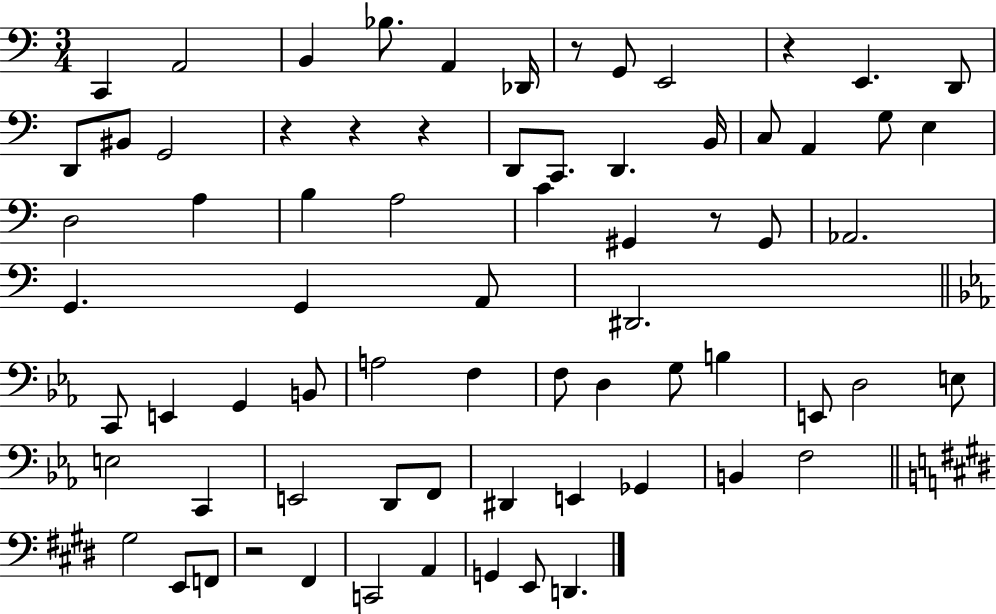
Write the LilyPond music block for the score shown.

{
  \clef bass
  \numericTimeSignature
  \time 3/4
  \key c \major
  c,4 a,2 | b,4 bes8. a,4 des,16 | r8 g,8 e,2 | r4 e,4. d,8 | \break d,8 bis,8 g,2 | r4 r4 r4 | d,8 c,8. d,4. b,16 | c8 a,4 g8 e4 | \break d2 a4 | b4 a2 | c'4 gis,4 r8 gis,8 | aes,2. | \break g,4. g,4 a,8 | dis,2. | \bar "||" \break \key c \minor c,8 e,4 g,4 b,8 | a2 f4 | f8 d4 g8 b4 | e,8 d2 e8 | \break e2 c,4 | e,2 d,8 f,8 | dis,4 e,4 ges,4 | b,4 f2 | \break \bar "||" \break \key e \major gis2 e,8 f,8 | r2 fis,4 | c,2 a,4 | g,4 e,8 d,4. | \break \bar "|."
}